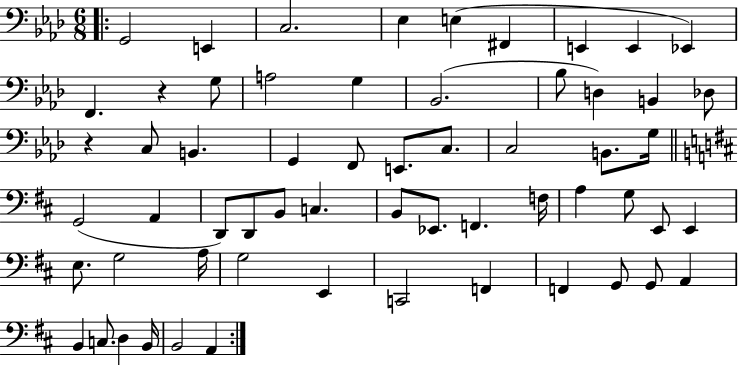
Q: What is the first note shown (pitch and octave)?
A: G2